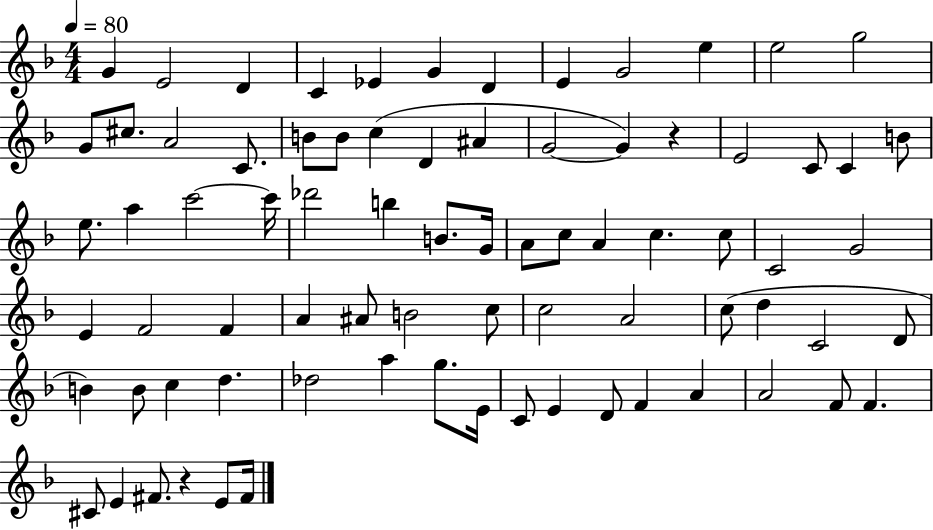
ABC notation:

X:1
T:
M:4/4
L:1/8
Q:1/4=80
K:F
G2 E4 D2 | C2 _E2 G2 D2 | E2 G4 e2 | e4 g4 |
G ^c3/2 A4 =C3/2 | =B =B (c2 D2 ^A2 | G4- G2) z2 | E4 C C2 =B |
e3/2 a2 c'4- c'/2 | _d'4 =b2 =B3/2 G/2 | A c A2 c3 c | C4 G4 |
E2 F4 F2 | A2 ^A =B4 c | c4 A4 | (c d2 C4 D |
=B2) =B c2 d3 | _d4 a2 g3/2 E/2 | C E2 D F2 A2 | A4 F F3 |
^C E2 ^F3/2 z2 E ^F/2 |]